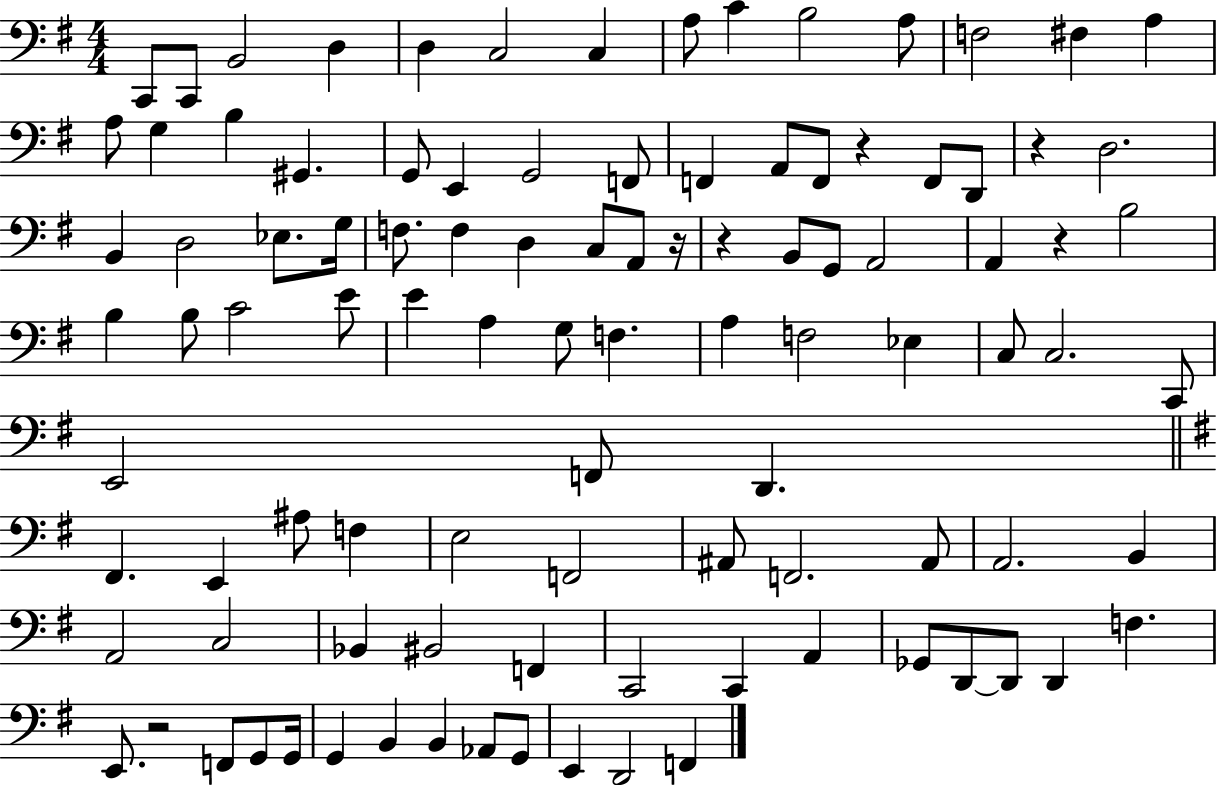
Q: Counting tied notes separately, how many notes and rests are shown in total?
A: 101